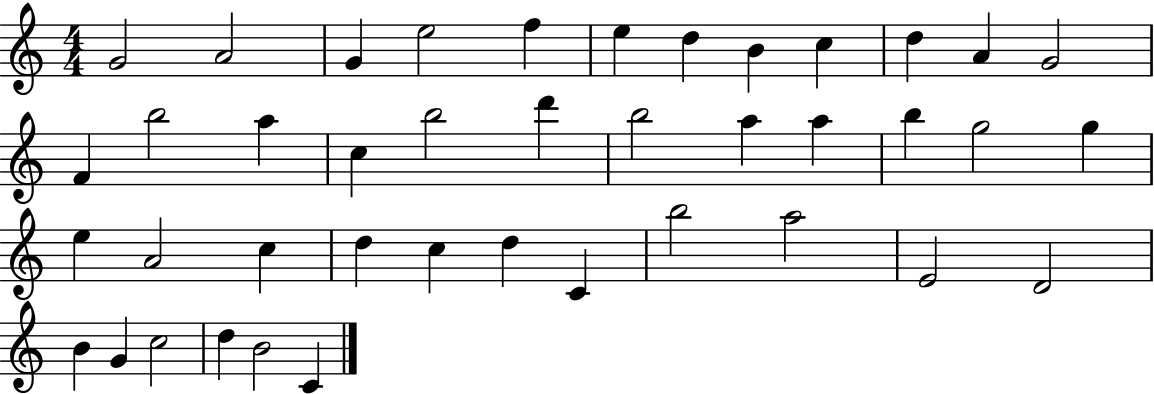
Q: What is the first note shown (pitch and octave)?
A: G4